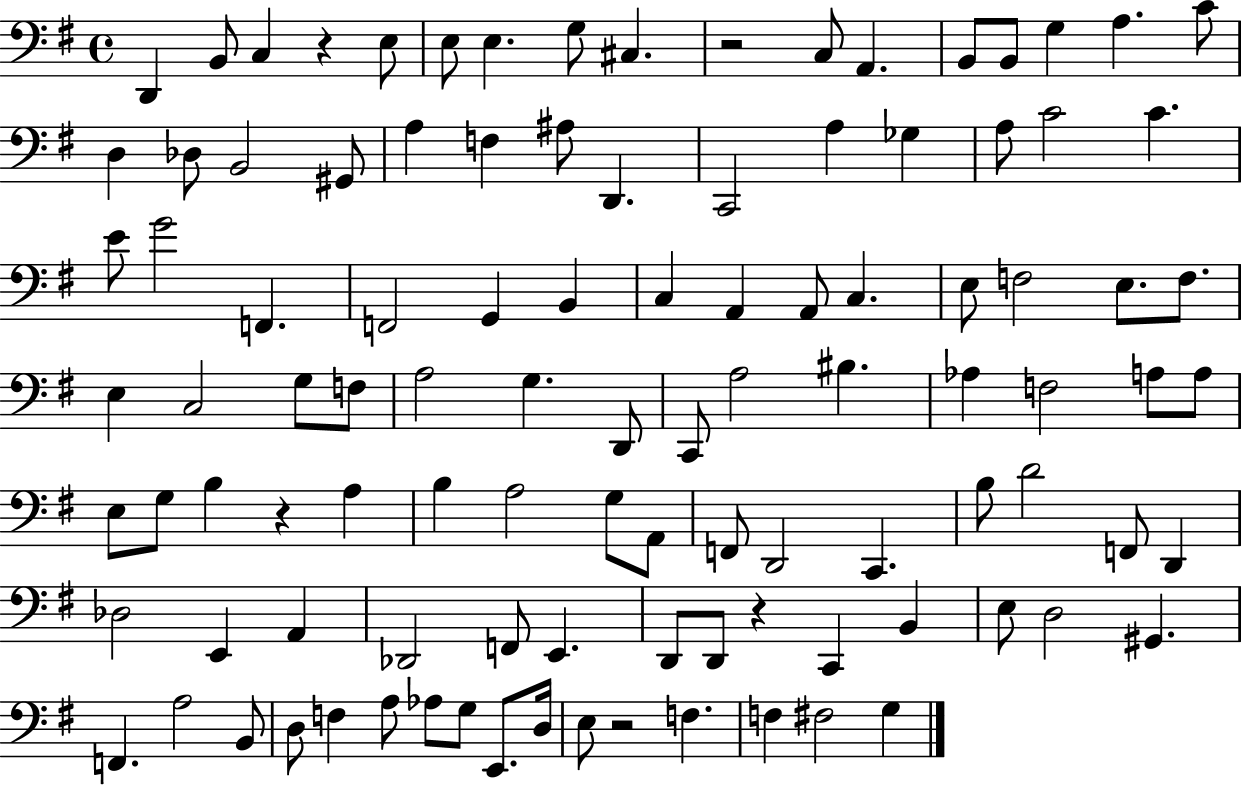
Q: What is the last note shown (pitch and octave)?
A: G3